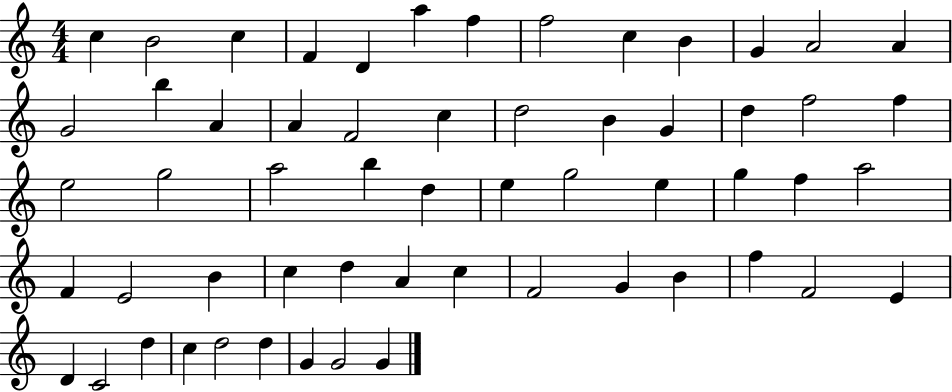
X:1
T:
M:4/4
L:1/8
K:C
c2 B4 c2 | F2 D2 a2 f2 | f4 c2 B2 | G2 A4 A2 |
G4 b2 A2 | A2 F4 c2 | d4 B2 G2 | d2 f4 f2 |
e4 g4 | a4 b2 d2 | e2 g4 e2 | g2 f2 a4 |
F2 E4 B2 | c2 d2 A2 c2 | F4 G2 B2 | f2 F4 E2 |
D2 C4 d2 | c2 d4 d2 | G2 G4 G2 |]